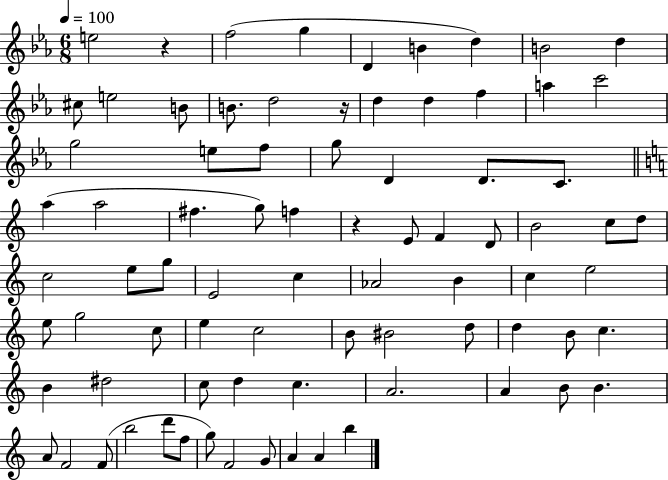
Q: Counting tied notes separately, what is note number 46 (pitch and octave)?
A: E5